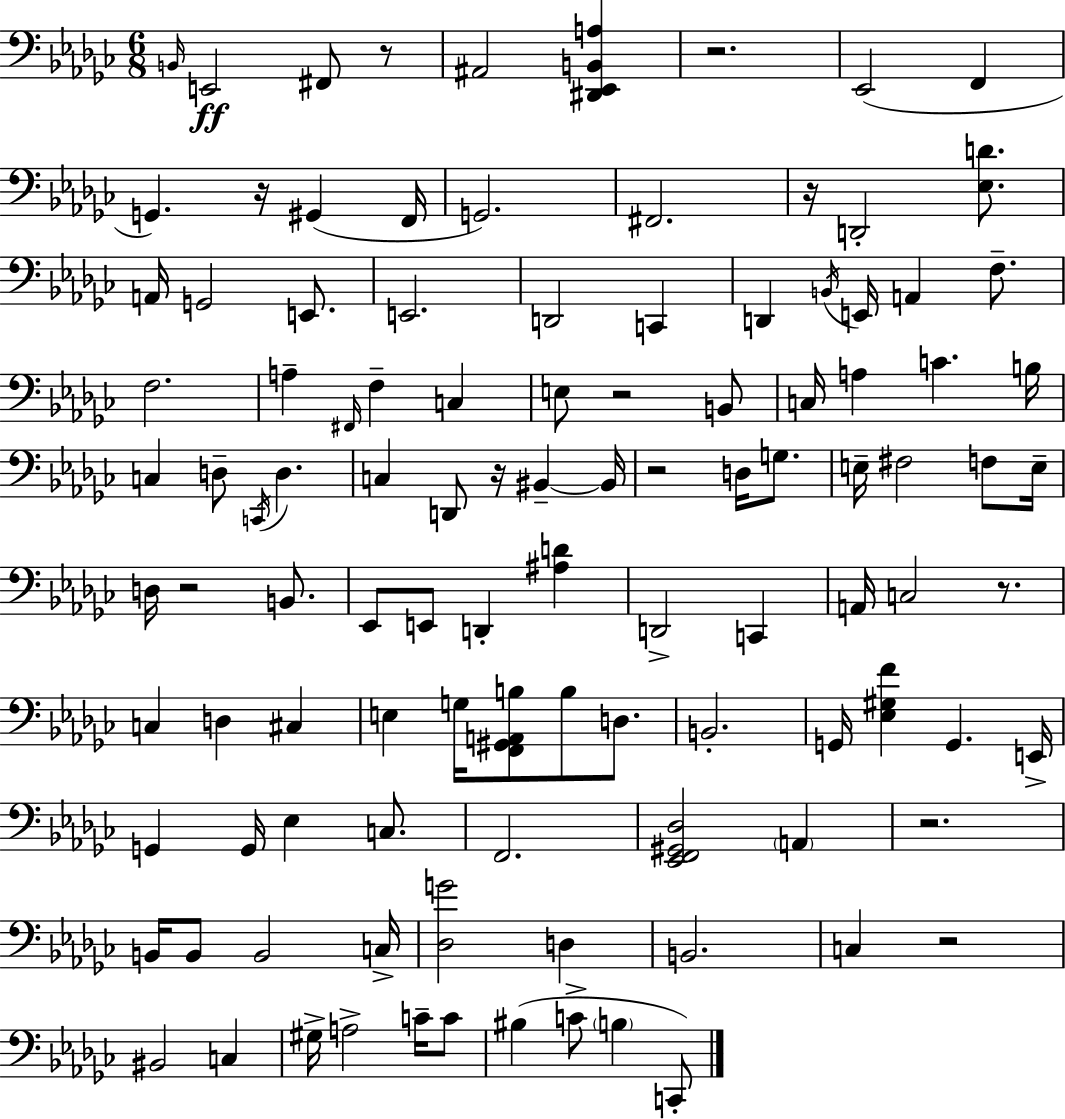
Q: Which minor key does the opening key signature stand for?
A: Eb minor